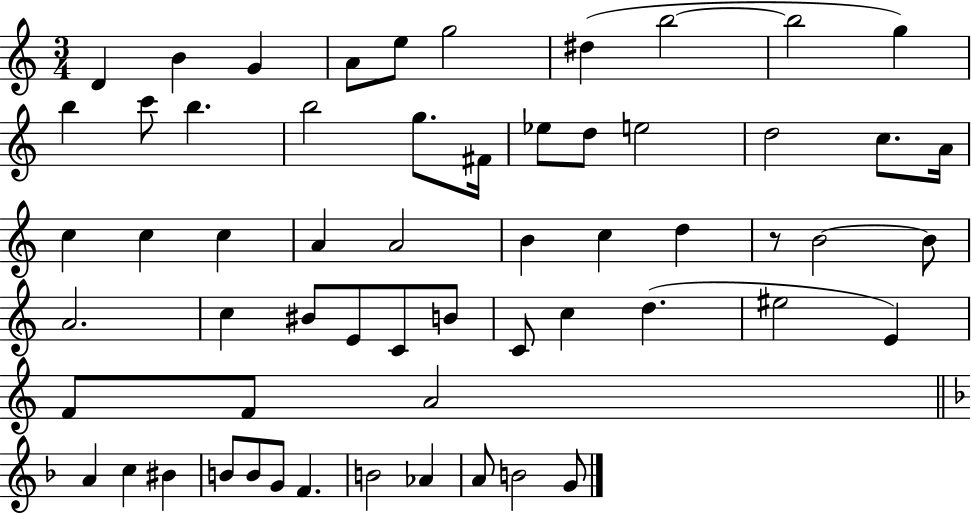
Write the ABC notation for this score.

X:1
T:
M:3/4
L:1/8
K:C
D2 B2 G2 | A e g4 | (^d2 b4- | b4 g2) |
b2 c' b3 | b4 g3/2 ^F/2 | _e d =e4 | d4 c3/2 A/2 |
c2 c2 c2 | A2 A4 | B2 c2 d2 | z B4- B |
A6 | c2 ^B E C =B | C c2 (d3 | ^e4 =E2) |
F F A4 ||
K:F
A2 c2 ^B2 | =B =B G F3 | =B4 _A2 | A =B4 G |]